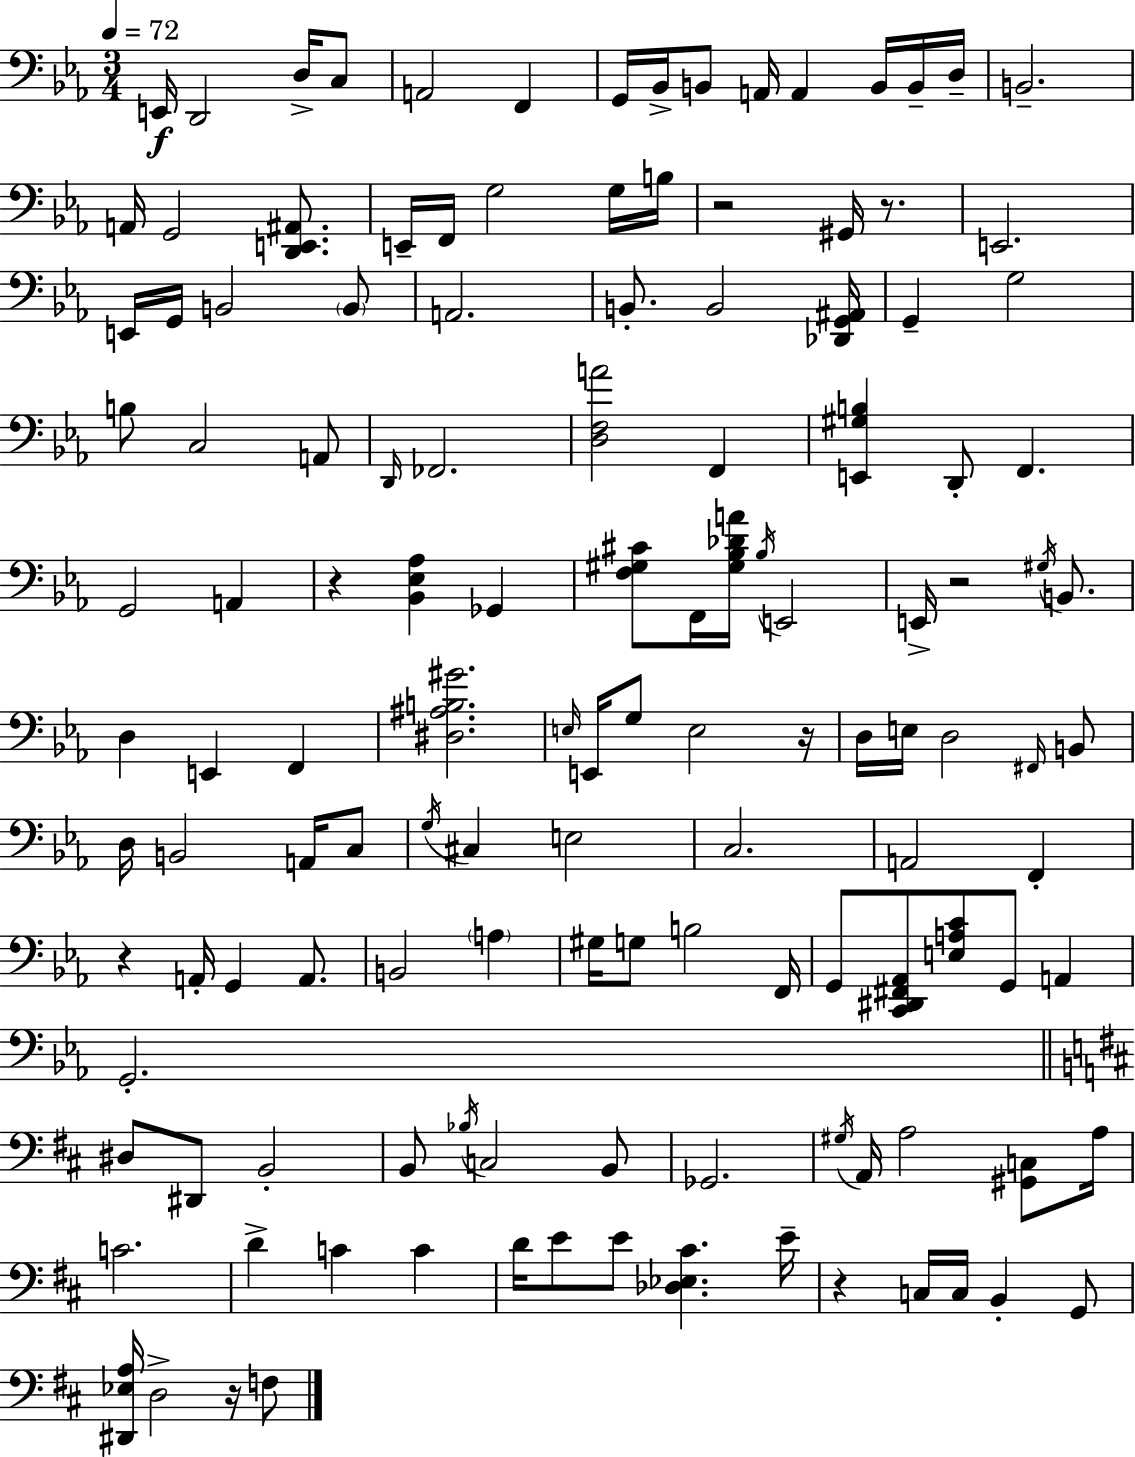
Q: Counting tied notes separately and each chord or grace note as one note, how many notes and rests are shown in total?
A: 132